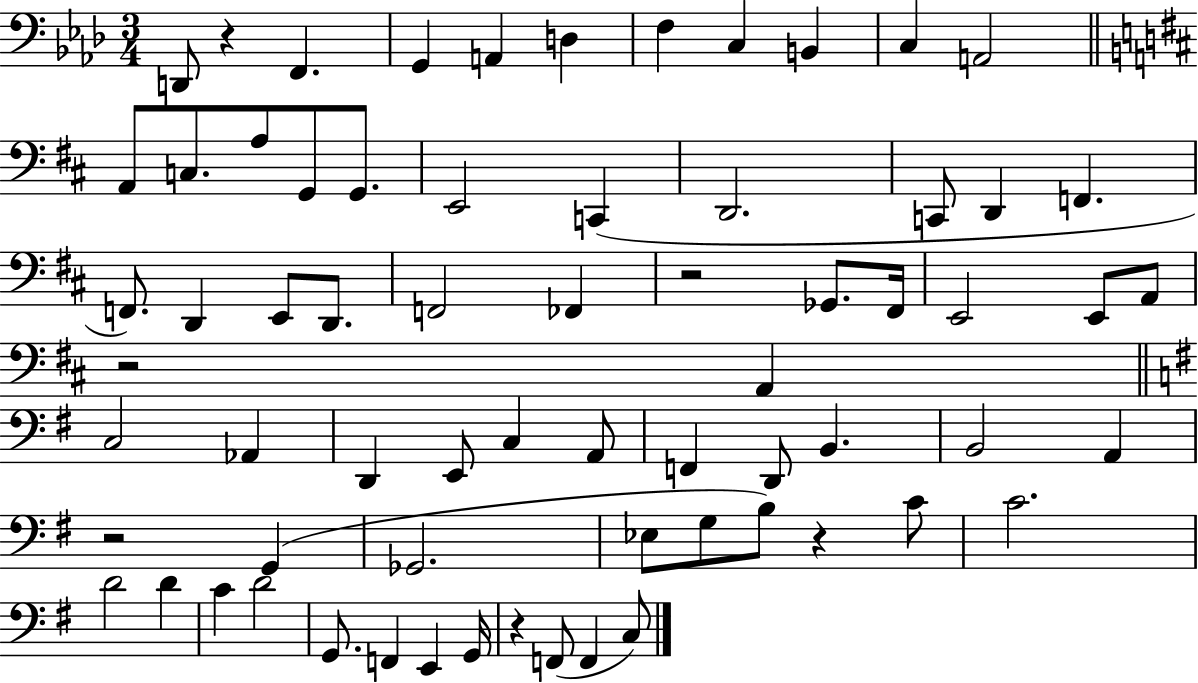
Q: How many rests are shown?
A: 6